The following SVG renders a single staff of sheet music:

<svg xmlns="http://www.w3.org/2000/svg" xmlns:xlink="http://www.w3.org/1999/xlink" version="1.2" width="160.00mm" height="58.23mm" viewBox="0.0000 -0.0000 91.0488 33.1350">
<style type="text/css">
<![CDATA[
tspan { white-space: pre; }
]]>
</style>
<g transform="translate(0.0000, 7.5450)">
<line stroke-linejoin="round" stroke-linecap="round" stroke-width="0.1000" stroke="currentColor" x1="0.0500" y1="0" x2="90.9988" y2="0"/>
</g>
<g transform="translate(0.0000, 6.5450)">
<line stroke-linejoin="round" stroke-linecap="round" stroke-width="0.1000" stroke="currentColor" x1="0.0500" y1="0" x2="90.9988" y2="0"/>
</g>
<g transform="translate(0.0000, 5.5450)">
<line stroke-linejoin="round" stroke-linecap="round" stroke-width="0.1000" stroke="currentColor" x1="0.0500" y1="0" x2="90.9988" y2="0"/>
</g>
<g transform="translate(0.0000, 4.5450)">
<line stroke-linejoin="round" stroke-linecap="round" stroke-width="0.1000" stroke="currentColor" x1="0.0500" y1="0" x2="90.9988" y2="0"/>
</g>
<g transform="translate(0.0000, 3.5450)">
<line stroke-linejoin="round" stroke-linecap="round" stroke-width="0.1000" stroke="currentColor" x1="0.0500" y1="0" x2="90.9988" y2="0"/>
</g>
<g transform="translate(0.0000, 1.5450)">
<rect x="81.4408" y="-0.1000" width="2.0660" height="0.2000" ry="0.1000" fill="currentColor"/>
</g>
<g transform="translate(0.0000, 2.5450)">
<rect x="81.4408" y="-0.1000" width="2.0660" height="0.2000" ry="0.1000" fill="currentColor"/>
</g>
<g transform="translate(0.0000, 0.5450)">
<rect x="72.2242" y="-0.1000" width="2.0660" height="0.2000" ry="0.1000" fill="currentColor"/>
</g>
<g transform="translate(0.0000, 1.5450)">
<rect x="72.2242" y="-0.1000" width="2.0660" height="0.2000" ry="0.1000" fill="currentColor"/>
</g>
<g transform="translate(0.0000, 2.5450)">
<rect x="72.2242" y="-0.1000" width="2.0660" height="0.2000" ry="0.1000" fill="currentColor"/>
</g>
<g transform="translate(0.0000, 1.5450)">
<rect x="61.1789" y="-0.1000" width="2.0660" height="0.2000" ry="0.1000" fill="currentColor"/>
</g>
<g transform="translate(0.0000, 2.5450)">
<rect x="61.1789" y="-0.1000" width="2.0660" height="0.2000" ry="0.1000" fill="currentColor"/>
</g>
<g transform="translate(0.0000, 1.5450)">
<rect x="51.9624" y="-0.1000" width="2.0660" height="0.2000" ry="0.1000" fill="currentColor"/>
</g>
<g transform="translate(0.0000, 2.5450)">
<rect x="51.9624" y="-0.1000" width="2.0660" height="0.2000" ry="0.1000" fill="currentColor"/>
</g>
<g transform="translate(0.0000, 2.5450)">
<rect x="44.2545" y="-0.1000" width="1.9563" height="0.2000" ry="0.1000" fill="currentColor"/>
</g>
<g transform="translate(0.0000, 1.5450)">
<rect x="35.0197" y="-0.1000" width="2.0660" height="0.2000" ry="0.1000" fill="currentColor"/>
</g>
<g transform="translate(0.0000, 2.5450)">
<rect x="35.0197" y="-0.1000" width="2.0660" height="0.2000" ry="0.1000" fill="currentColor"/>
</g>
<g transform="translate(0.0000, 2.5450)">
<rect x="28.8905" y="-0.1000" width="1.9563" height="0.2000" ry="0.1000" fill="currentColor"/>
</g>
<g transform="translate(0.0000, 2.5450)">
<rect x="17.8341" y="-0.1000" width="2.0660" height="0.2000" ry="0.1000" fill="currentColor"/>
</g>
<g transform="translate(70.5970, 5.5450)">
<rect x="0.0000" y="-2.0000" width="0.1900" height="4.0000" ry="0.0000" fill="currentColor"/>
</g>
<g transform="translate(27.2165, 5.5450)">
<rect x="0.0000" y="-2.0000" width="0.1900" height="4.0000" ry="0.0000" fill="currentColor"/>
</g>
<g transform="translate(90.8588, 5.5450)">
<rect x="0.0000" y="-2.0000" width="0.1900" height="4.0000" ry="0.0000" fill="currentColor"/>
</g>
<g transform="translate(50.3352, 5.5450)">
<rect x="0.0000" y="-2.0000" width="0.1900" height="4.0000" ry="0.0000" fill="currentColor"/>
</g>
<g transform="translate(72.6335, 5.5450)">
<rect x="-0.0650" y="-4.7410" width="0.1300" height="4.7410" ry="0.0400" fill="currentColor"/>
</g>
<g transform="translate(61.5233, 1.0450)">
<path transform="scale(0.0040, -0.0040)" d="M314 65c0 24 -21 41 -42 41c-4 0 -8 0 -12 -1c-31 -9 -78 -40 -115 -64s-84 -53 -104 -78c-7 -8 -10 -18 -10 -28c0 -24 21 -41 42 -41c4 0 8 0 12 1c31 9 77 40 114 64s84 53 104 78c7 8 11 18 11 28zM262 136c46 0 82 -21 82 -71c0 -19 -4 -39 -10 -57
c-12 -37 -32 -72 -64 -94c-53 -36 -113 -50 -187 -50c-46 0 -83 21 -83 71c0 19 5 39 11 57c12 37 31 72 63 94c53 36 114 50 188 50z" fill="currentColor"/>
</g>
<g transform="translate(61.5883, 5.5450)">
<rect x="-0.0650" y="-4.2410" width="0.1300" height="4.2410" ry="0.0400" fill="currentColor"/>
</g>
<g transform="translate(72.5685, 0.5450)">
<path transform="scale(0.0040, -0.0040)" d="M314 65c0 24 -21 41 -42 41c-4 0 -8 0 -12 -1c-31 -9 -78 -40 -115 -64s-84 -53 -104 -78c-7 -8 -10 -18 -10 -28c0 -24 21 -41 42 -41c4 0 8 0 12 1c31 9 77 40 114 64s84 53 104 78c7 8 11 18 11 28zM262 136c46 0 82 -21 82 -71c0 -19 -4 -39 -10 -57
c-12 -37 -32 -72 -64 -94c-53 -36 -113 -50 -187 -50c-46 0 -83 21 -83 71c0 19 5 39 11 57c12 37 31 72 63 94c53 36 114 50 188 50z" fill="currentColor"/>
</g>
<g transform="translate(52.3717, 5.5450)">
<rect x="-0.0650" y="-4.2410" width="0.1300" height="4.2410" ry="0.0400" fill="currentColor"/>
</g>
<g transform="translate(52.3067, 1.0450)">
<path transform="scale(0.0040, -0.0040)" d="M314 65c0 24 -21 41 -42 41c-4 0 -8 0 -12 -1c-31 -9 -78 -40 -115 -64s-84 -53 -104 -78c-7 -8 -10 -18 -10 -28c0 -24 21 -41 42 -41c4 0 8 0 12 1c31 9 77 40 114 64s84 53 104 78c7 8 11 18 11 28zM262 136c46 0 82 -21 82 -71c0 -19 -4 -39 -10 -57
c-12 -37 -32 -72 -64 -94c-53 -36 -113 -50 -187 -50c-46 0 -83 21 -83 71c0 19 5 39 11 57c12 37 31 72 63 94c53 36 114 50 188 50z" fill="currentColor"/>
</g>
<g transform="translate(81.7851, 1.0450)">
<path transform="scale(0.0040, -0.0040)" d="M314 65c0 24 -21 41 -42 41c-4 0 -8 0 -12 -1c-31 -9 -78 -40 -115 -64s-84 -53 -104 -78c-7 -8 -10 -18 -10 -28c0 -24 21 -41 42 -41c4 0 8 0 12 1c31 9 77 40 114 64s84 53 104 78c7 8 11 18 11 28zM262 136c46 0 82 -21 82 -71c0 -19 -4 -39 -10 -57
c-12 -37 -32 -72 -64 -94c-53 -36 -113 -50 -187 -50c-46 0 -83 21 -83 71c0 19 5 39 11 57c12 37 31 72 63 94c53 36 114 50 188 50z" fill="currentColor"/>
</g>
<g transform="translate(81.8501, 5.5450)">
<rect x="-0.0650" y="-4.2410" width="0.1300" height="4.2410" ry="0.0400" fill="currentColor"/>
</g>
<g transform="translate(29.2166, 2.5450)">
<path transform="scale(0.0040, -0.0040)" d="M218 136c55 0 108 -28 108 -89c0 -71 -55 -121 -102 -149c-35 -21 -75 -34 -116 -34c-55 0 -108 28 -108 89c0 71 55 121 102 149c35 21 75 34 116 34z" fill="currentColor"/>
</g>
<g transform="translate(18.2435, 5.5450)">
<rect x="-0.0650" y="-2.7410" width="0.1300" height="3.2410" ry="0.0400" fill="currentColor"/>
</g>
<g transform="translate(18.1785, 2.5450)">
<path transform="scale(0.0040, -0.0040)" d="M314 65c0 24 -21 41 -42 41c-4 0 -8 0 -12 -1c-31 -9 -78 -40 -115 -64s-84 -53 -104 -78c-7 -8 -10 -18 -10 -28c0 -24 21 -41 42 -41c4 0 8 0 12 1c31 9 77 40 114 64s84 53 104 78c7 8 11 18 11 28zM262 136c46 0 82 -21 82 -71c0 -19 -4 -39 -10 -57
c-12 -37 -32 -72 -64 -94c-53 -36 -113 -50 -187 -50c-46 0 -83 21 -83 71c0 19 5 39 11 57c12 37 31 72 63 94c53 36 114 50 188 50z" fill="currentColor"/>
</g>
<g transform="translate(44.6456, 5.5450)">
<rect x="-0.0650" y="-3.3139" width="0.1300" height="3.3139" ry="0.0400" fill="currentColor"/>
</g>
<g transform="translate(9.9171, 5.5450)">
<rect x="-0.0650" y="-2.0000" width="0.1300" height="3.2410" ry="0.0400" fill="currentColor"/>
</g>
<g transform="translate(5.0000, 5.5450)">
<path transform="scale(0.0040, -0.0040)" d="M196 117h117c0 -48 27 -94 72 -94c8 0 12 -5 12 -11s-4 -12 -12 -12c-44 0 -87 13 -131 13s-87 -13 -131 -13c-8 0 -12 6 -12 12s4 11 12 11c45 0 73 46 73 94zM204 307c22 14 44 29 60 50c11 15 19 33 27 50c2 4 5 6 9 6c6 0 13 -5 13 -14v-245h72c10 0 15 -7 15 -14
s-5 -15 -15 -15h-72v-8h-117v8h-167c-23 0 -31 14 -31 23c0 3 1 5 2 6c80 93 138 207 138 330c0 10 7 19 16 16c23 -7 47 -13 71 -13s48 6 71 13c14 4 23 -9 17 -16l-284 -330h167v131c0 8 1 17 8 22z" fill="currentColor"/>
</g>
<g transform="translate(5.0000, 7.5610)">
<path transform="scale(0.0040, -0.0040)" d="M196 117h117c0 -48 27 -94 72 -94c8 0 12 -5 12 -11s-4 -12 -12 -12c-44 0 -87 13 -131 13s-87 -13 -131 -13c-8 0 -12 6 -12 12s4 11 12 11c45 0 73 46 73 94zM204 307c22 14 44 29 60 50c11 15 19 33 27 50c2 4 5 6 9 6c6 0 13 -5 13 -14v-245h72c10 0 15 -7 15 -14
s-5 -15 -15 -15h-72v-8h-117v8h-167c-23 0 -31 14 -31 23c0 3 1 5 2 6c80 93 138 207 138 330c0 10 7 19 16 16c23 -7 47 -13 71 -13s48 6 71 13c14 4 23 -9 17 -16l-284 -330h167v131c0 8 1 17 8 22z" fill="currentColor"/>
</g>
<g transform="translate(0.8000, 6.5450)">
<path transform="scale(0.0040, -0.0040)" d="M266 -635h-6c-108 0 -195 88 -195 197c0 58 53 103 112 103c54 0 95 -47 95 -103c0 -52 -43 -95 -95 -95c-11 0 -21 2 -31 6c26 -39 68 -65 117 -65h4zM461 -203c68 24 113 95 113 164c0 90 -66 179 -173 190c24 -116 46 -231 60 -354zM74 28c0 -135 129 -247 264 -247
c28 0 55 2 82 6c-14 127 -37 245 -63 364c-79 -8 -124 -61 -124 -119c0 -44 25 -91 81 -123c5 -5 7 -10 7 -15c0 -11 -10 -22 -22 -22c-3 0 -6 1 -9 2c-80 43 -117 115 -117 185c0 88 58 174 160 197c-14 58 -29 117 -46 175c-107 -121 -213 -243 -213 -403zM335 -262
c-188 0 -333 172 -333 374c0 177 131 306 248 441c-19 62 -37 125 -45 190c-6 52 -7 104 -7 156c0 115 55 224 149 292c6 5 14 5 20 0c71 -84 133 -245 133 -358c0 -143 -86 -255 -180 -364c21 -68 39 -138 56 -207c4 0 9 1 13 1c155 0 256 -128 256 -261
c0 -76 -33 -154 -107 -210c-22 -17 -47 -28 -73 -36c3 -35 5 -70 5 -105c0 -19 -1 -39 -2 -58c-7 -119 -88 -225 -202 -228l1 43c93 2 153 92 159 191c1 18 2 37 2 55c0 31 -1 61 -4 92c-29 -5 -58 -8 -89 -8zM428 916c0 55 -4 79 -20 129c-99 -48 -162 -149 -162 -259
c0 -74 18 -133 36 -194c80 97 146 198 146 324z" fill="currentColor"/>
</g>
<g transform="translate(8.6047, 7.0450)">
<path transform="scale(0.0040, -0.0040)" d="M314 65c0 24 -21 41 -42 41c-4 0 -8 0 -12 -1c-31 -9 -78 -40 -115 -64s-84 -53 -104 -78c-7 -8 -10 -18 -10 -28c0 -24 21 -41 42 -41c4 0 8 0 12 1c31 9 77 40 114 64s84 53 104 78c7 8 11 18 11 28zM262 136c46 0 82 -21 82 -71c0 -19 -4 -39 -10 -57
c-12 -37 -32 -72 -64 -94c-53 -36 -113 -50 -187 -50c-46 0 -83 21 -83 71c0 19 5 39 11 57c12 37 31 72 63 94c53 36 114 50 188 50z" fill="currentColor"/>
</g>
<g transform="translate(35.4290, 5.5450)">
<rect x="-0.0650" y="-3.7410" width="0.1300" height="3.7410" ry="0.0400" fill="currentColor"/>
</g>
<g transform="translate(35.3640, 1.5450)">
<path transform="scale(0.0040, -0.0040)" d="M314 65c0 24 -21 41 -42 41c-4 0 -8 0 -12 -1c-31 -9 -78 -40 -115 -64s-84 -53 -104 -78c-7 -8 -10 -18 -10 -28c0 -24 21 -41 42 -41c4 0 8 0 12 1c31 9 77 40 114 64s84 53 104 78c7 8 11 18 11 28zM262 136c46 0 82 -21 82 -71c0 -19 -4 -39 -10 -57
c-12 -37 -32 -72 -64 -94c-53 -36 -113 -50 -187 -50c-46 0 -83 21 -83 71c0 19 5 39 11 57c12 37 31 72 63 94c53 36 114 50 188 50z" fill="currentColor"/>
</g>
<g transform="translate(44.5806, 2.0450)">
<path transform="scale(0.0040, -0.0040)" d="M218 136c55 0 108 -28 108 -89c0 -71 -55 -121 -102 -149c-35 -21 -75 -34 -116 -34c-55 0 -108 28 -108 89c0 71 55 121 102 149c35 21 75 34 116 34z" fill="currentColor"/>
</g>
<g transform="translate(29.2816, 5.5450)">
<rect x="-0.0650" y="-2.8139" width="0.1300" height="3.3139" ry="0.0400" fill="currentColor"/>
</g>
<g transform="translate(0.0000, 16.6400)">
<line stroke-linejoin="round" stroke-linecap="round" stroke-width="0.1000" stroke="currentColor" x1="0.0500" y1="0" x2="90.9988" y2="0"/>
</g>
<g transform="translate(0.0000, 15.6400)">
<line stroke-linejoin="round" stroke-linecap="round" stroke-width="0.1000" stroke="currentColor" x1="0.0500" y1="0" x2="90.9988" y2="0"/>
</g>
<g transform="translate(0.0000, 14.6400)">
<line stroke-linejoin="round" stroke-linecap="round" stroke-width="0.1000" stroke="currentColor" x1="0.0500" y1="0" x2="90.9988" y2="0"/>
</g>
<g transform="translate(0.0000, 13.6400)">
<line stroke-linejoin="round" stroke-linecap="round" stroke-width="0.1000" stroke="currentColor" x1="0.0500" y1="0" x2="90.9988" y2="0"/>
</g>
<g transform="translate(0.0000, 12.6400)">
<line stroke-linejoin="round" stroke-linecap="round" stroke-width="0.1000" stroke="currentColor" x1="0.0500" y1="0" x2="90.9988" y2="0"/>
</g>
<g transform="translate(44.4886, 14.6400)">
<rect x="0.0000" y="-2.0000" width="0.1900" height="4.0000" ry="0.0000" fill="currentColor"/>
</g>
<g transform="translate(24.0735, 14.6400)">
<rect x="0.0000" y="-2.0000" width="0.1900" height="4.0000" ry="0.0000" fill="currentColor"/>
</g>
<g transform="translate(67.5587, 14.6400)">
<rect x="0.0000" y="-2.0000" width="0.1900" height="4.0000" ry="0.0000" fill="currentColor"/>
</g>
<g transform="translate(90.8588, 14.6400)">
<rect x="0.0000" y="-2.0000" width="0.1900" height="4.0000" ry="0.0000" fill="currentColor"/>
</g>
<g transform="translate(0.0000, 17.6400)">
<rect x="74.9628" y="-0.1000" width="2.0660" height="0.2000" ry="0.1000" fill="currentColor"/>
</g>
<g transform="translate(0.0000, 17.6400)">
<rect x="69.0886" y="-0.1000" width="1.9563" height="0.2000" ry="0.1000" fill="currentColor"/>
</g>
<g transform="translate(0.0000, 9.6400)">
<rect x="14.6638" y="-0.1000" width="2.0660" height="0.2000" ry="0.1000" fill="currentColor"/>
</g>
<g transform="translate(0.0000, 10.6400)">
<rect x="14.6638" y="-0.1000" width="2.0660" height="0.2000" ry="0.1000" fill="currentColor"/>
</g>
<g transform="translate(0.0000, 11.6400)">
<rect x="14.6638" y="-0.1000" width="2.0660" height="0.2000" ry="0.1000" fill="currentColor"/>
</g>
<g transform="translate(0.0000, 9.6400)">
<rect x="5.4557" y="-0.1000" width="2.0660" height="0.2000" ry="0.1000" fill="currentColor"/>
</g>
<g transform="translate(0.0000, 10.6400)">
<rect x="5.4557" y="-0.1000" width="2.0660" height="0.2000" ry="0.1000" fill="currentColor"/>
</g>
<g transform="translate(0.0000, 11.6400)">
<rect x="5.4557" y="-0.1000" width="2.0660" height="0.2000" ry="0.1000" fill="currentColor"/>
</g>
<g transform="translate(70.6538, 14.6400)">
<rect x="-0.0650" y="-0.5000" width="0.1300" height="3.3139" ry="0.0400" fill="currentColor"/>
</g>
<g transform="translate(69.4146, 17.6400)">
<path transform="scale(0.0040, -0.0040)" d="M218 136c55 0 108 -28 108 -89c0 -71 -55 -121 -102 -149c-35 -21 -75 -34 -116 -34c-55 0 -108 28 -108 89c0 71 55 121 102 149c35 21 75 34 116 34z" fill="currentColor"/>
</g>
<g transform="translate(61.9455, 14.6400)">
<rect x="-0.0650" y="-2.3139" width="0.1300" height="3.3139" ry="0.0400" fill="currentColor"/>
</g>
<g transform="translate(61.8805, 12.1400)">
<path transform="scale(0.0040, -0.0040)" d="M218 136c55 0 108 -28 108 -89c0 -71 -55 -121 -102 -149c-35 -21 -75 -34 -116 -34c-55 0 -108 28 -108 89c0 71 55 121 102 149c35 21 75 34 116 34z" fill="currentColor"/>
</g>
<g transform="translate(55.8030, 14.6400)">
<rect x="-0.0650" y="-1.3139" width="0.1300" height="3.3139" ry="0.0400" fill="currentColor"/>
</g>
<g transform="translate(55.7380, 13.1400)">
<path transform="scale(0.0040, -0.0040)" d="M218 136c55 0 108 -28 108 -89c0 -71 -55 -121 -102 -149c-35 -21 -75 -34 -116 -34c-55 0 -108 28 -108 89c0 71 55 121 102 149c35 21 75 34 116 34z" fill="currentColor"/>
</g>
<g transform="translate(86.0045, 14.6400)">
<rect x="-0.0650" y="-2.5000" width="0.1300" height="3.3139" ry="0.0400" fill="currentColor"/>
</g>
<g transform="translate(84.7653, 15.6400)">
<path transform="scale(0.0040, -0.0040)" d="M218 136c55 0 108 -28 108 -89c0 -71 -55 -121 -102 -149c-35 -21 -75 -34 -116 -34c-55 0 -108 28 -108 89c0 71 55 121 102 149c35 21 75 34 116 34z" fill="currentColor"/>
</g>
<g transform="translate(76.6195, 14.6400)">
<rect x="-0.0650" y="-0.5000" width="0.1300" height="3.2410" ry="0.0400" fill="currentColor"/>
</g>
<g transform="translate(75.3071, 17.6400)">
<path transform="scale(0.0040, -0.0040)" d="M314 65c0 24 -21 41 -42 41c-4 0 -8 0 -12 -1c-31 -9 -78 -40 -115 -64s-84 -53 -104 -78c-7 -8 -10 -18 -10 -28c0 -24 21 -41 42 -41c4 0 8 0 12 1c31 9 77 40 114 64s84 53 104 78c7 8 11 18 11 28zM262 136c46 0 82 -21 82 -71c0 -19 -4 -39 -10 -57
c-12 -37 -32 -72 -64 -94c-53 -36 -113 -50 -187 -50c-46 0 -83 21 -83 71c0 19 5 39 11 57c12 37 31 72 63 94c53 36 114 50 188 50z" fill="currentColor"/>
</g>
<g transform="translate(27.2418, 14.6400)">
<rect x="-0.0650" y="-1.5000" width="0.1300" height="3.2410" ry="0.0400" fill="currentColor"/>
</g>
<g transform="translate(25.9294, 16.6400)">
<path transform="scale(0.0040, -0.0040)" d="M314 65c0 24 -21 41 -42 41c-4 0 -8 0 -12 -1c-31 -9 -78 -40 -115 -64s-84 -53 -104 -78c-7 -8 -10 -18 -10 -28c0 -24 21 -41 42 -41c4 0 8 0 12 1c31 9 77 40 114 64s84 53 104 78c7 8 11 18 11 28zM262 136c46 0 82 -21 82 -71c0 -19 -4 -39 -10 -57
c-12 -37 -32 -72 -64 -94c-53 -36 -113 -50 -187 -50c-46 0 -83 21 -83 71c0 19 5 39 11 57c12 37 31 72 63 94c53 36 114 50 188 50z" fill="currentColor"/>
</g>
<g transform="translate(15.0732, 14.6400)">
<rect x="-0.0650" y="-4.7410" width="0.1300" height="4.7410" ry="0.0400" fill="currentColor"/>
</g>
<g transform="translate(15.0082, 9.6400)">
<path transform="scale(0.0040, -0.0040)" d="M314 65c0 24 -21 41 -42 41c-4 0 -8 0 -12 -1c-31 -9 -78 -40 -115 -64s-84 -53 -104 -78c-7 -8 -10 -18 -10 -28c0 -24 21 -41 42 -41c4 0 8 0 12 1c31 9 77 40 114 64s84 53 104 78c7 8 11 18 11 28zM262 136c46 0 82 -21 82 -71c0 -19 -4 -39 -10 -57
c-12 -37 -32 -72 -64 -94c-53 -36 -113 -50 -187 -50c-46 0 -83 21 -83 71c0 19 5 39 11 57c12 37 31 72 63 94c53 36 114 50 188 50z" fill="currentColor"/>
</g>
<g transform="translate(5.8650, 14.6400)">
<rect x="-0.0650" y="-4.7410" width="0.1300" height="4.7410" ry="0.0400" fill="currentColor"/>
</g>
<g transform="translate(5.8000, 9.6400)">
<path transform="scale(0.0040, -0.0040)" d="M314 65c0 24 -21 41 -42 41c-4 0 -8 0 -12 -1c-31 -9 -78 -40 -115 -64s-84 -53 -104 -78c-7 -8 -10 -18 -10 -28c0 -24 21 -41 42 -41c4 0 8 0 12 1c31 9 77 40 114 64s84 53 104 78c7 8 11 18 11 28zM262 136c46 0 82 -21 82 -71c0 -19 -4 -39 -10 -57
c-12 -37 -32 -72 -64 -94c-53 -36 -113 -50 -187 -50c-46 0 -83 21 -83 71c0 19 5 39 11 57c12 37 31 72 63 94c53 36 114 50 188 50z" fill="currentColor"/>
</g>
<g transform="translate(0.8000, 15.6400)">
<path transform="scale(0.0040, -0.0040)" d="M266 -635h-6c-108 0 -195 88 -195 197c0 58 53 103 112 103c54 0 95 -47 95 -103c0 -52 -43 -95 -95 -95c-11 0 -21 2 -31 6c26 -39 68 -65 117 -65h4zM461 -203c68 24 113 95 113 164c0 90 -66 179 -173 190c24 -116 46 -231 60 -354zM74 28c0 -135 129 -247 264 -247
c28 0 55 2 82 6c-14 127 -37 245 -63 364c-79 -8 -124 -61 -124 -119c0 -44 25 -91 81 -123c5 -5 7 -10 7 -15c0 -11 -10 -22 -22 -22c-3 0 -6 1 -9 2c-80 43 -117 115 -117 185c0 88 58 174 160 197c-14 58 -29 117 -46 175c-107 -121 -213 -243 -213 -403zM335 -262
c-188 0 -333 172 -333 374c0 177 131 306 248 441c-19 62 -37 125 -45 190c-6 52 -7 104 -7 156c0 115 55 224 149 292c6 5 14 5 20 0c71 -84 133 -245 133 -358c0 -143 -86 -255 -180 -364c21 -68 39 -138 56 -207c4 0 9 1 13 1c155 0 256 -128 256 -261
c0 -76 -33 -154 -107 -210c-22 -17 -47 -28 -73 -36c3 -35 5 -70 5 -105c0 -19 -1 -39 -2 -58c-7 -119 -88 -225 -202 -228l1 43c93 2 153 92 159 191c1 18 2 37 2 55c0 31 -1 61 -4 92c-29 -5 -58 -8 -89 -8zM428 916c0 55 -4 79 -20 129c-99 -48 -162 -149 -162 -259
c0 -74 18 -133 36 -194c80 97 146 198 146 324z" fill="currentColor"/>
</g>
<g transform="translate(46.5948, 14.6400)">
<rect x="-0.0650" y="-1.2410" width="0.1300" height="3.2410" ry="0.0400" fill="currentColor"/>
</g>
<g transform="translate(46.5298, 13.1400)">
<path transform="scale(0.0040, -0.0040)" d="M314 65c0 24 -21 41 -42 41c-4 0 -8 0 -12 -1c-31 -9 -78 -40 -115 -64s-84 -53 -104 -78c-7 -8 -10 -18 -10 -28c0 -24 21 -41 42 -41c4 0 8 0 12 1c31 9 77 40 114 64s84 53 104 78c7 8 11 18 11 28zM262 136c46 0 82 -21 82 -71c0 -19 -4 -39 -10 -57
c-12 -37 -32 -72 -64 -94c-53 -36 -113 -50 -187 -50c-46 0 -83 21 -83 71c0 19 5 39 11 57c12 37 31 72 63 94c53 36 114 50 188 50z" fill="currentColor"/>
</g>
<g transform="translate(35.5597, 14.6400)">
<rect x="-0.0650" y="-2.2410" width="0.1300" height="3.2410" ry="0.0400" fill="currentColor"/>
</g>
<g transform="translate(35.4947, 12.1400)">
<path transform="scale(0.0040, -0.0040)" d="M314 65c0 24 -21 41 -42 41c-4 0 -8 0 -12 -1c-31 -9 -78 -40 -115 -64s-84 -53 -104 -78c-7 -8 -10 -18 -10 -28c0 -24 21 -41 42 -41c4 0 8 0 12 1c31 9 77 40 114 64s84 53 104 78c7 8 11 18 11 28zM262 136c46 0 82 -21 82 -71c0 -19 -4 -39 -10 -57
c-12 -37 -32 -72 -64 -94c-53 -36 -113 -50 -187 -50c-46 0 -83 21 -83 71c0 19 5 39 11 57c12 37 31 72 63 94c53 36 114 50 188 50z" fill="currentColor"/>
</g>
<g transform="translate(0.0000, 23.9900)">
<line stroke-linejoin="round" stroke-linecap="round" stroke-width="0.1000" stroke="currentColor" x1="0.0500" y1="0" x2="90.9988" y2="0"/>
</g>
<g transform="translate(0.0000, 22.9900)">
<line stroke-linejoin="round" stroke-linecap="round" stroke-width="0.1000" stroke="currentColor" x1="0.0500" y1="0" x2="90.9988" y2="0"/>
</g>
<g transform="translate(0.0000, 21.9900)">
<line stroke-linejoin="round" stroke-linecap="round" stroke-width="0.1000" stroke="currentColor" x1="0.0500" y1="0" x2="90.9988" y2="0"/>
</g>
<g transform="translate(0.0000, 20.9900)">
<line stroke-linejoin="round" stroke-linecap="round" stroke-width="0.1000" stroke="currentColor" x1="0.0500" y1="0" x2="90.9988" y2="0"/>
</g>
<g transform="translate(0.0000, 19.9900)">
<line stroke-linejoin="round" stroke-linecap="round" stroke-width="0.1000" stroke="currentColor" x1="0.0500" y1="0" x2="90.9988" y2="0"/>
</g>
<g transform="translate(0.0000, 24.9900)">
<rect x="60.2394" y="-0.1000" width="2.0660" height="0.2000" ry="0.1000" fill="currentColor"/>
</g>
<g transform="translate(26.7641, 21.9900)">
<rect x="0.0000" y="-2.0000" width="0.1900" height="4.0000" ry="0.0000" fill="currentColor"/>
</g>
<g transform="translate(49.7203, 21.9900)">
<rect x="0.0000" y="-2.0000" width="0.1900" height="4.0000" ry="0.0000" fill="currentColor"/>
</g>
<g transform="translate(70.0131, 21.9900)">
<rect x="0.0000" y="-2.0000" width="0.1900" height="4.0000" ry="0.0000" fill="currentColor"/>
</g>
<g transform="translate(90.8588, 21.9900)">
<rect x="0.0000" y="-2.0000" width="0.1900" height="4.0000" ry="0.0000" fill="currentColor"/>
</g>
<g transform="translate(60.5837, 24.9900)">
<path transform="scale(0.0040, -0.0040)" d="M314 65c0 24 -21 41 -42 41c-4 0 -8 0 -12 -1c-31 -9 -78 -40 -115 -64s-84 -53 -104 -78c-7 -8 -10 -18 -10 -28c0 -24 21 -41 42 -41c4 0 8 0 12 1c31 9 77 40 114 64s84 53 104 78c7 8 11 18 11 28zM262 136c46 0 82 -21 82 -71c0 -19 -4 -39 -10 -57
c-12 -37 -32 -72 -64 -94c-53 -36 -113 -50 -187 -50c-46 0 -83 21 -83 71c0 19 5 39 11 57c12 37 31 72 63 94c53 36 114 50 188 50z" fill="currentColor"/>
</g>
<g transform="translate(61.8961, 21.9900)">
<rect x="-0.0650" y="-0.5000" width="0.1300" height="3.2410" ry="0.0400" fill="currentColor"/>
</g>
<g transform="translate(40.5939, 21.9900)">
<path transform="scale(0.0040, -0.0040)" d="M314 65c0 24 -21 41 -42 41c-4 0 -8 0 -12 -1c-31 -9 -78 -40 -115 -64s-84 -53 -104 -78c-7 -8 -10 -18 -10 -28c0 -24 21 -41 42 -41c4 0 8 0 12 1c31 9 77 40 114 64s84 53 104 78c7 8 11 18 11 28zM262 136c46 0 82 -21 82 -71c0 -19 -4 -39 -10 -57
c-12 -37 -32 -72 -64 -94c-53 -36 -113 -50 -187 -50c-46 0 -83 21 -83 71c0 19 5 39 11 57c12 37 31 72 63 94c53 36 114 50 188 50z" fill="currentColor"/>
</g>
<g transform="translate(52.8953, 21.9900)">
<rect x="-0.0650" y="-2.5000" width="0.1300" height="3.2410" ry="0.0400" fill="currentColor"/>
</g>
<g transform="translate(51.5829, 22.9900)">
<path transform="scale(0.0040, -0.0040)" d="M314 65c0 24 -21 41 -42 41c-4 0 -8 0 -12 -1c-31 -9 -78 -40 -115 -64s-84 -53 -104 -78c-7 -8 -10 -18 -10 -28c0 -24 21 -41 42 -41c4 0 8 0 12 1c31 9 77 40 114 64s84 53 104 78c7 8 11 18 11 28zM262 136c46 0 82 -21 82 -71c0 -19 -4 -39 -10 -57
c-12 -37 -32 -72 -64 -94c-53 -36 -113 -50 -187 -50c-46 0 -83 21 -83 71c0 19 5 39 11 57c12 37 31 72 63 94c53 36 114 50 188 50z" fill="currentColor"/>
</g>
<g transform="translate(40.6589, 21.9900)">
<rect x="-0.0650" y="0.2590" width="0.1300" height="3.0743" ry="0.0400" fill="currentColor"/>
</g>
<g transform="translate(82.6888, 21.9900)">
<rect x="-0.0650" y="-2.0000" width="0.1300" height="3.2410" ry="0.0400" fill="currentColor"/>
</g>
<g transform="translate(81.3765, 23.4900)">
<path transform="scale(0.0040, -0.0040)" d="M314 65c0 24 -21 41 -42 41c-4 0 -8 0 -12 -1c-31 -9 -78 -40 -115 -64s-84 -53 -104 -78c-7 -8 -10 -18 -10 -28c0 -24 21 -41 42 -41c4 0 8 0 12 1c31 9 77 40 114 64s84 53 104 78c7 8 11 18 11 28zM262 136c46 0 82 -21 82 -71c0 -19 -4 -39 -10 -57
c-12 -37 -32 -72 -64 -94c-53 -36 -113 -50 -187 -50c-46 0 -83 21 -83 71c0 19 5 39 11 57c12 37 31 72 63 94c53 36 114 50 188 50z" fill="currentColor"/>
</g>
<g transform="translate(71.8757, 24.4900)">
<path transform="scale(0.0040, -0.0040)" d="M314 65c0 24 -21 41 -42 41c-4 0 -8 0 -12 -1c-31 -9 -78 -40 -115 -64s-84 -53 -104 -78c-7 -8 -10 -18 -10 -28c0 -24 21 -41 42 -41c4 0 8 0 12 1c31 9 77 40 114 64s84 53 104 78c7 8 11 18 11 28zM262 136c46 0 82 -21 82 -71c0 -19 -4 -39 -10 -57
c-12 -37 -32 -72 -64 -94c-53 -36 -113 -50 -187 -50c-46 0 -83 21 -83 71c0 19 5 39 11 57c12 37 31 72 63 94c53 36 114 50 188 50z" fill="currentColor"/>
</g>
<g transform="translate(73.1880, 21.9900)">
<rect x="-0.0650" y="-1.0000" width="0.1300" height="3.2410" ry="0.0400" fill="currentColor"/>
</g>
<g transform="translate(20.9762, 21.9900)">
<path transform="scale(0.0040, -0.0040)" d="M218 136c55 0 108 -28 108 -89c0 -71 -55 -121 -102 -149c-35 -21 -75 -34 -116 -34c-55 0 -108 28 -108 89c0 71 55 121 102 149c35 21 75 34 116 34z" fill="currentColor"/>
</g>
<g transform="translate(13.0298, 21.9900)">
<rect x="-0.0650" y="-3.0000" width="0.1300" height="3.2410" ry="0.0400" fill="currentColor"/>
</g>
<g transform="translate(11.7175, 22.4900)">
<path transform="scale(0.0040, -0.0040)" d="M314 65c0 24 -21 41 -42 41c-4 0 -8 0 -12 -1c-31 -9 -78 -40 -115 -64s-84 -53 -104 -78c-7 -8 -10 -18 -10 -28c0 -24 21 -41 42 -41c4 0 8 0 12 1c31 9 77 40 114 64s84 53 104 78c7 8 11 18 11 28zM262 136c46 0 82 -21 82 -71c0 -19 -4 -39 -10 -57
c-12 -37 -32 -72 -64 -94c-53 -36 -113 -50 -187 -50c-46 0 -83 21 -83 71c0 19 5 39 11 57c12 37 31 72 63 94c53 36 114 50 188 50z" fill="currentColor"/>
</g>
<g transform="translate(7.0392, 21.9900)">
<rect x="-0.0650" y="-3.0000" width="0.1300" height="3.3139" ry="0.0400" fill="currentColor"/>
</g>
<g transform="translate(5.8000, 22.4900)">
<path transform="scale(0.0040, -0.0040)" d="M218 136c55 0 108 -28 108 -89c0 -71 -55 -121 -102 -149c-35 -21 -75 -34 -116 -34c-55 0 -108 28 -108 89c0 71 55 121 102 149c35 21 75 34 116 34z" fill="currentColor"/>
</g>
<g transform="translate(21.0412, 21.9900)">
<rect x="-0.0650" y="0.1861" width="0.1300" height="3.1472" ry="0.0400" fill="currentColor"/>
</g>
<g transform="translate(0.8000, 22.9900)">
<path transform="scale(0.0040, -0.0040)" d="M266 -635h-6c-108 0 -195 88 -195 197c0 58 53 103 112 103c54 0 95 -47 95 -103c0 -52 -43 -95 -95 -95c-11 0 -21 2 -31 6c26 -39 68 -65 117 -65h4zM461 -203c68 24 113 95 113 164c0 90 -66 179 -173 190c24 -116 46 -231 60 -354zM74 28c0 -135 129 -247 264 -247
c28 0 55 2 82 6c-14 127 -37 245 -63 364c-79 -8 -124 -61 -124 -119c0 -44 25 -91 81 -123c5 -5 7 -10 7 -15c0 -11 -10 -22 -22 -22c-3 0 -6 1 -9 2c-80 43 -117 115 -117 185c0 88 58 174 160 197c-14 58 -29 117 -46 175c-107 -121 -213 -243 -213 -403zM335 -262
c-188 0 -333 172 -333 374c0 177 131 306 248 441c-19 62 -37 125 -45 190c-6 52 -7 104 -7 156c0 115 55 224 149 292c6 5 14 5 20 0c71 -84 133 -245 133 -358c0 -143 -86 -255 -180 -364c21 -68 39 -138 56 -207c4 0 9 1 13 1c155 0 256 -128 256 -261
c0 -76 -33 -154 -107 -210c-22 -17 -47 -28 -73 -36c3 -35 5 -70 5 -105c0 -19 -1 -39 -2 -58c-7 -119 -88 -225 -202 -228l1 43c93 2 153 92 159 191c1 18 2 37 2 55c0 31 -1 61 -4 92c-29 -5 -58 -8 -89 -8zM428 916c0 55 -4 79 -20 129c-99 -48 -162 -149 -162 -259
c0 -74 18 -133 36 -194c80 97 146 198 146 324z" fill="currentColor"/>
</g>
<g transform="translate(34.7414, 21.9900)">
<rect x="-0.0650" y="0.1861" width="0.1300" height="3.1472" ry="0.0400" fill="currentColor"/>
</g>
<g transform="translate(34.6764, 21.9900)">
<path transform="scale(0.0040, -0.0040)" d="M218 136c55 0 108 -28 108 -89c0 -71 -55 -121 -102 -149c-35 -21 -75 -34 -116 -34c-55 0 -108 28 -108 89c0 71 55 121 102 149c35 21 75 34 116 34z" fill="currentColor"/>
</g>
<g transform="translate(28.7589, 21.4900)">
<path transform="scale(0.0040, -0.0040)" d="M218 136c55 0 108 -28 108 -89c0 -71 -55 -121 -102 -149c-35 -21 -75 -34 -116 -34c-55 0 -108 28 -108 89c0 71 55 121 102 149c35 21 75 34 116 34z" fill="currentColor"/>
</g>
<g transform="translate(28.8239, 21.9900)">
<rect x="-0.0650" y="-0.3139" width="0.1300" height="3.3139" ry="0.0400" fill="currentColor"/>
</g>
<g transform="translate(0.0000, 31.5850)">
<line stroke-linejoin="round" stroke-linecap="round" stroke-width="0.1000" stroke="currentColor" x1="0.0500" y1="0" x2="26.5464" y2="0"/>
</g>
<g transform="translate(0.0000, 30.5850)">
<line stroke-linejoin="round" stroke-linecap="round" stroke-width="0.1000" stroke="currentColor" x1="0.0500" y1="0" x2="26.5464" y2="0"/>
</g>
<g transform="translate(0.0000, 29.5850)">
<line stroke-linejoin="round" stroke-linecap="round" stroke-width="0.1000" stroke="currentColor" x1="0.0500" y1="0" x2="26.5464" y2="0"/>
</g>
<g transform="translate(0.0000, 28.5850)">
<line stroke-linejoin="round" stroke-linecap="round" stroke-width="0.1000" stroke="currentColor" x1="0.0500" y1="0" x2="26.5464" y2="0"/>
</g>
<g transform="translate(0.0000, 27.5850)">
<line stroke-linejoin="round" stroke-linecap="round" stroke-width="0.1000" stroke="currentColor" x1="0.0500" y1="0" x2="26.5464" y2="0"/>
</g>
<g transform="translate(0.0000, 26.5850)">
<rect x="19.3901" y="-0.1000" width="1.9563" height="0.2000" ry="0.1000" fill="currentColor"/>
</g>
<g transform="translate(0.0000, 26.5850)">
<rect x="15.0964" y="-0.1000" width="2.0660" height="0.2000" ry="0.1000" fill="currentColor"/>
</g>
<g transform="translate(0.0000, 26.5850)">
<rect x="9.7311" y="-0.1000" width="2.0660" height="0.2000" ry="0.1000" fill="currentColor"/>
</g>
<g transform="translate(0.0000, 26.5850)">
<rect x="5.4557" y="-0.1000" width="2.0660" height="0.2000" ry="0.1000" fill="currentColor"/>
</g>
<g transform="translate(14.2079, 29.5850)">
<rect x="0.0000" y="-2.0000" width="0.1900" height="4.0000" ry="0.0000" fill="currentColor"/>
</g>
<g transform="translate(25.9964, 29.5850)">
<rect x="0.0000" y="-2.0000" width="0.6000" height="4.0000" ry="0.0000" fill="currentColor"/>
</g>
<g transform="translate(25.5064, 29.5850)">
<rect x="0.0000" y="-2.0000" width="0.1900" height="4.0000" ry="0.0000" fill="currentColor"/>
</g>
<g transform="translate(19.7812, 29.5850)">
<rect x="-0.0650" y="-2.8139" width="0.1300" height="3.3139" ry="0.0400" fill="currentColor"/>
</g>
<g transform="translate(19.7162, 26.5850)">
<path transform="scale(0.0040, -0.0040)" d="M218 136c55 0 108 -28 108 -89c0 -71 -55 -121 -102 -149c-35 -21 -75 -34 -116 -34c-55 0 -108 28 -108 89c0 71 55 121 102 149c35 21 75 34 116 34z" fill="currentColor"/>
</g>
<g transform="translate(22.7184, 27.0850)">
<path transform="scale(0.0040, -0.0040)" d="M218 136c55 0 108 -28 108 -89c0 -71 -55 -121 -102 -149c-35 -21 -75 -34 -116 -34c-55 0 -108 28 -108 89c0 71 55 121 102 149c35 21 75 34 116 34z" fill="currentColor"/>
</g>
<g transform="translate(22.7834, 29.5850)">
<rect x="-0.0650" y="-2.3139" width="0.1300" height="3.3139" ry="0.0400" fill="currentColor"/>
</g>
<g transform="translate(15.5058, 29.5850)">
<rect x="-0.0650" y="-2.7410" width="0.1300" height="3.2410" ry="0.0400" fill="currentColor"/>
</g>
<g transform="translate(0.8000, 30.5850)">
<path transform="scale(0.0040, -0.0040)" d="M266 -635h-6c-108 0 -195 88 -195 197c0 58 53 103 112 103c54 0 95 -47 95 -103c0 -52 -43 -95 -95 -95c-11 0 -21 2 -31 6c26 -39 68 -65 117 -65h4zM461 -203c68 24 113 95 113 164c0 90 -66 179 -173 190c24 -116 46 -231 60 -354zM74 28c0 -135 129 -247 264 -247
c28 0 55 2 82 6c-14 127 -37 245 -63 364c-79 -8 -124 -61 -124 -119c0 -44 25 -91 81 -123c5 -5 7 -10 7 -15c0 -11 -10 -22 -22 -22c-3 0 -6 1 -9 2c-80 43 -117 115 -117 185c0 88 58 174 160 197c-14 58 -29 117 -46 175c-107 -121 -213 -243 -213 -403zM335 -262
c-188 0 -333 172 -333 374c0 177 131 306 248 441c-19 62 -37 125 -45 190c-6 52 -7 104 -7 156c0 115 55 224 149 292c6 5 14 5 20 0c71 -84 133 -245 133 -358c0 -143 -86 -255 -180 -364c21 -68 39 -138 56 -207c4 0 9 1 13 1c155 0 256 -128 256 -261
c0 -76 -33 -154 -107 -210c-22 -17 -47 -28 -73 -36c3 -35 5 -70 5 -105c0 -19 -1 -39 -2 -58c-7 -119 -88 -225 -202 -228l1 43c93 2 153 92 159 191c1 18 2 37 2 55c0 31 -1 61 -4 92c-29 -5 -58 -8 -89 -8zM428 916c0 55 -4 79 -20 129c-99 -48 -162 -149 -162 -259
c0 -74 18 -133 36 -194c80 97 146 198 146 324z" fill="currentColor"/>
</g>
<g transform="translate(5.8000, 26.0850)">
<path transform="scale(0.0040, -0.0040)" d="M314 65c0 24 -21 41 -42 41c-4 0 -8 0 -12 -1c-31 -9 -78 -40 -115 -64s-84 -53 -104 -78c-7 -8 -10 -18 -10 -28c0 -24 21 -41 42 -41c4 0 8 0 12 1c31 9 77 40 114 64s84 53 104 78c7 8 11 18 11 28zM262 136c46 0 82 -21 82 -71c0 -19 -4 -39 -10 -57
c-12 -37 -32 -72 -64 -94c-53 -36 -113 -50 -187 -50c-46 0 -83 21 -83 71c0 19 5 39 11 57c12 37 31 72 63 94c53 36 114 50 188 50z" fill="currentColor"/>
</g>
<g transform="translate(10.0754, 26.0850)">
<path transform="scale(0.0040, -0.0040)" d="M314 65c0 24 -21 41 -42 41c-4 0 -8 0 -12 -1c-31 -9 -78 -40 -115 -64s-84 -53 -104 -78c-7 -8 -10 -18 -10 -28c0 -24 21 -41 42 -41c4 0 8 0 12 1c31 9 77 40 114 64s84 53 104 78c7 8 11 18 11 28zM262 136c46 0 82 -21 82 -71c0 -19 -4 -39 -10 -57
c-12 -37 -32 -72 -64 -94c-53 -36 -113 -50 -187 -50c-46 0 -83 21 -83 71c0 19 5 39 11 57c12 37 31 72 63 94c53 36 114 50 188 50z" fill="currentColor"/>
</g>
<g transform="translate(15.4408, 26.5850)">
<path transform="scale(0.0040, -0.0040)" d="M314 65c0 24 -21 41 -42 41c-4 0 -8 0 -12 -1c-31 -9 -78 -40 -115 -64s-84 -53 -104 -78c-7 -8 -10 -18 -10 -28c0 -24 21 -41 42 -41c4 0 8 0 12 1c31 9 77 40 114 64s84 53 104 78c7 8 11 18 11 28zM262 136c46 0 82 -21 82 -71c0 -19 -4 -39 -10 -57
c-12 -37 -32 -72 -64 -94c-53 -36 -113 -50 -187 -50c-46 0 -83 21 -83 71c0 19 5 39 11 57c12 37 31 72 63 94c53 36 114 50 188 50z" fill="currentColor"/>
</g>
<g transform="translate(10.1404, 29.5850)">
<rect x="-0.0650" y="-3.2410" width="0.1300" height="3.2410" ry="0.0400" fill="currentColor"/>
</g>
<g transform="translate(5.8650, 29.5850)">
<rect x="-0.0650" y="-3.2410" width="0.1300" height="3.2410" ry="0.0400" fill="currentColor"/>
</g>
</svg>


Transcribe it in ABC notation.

X:1
T:
M:4/4
L:1/8
K:C
F4 a4 | a2 c'4 b2 | d'4 d'4 | e'4 d'4 |
e'4 e'4 | E4 g4 | e4 e2 g2 | C2 C4 G2 |
A2 A4 B2 | c2 B2 B4 | G4 C4 | D4 F4 |
b4 b4 | a4 a2 g2 |]